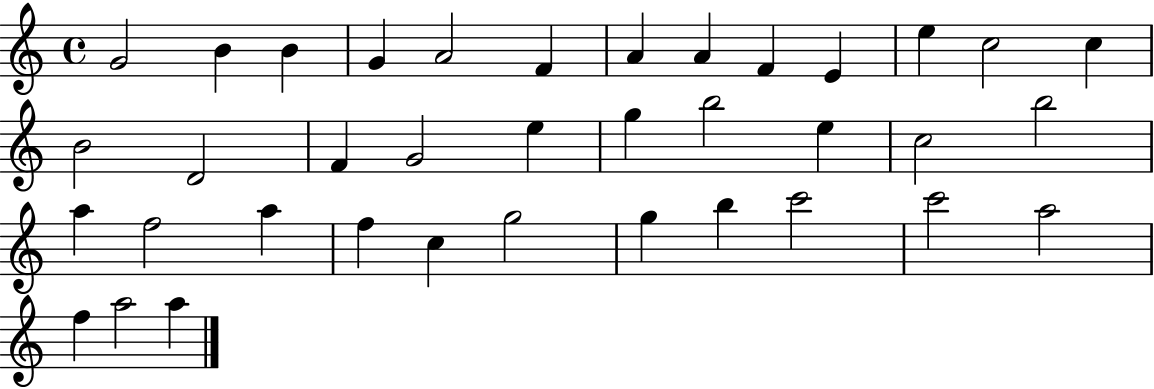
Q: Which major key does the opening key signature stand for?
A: C major